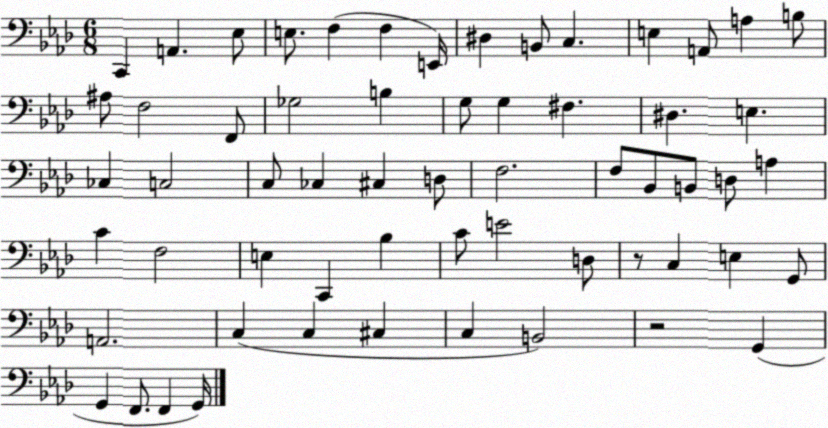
X:1
T:
M:6/8
L:1/8
K:Ab clef=bass
C,,2 =A,,3 E, | =E,3/2 (F,2 F,2 =E,,/2) | ^D,2 =B,, C,3 | =E,2 =A,, =A,2 =B, |
^A, F,4 F,, | _G,4 =B,2 | G, G,2 ^F,3 | ^D,3 =E,3 |
_C,2 =C,4 | C, _C,2 ^C,2 =D, | F,6 | F, B,, =B,, =D, =A,2 |
C2 F,4 | =E,2 C,,2 B,2 | C =E4 =D, | z C,2 =E,2 G,, |
=A,,6 | (C,2 C,2 ^C,2 | C,2 =B,,4) | z4 (G,,2 |
G,,2 F,,3/2 F,,2 G,,/2) |]